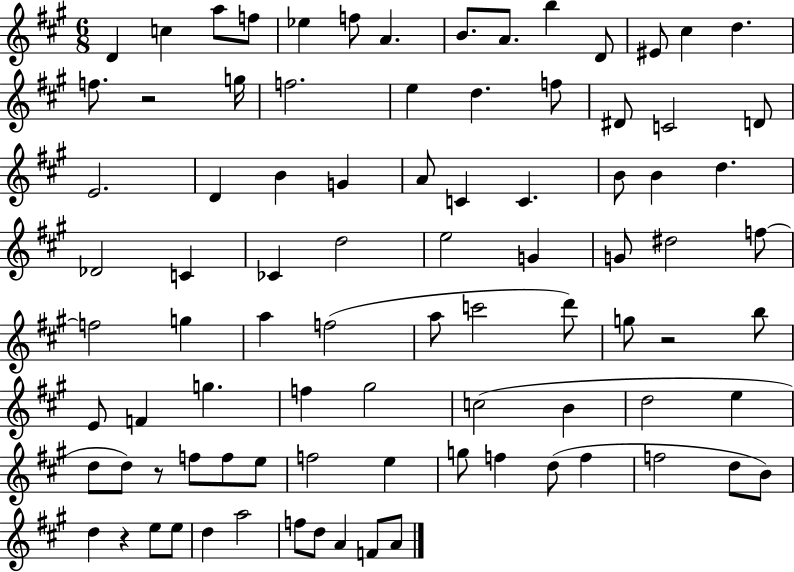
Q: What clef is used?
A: treble